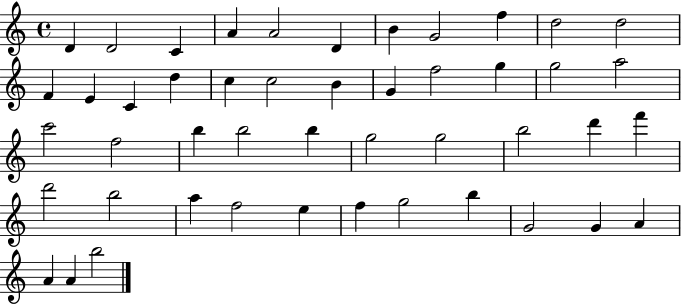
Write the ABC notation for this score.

X:1
T:
M:C
L:1/8
K:C
D2 D4 C2 | A2 A4 D2 | B2 G4 f2 | d4 d4 |
F2 E2 C2 d2 | c2 c4 B2 | G2 f4 g2 | g4 a4 |
c'4 f4 | b2 b4 b2 | g4 g4 | b4 d'2 f'2 |
d'4 b4 | a2 f4 e2 | f2 g4 b2 | G4 G2 A2 |
A2 A2 b4 |]